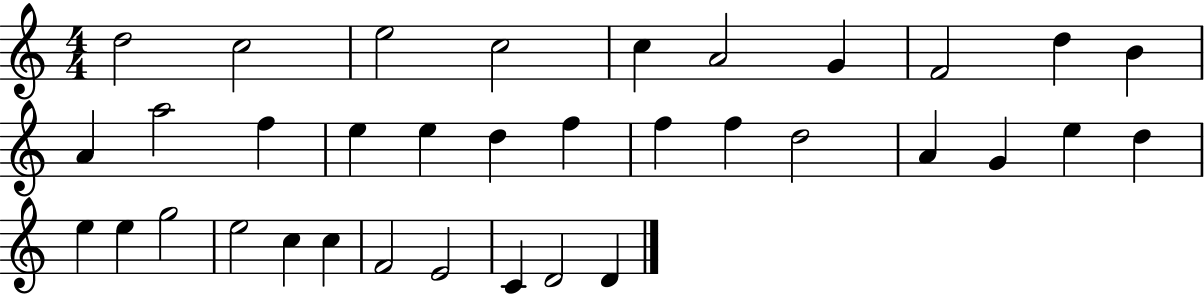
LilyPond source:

{
  \clef treble
  \numericTimeSignature
  \time 4/4
  \key c \major
  d''2 c''2 | e''2 c''2 | c''4 a'2 g'4 | f'2 d''4 b'4 | \break a'4 a''2 f''4 | e''4 e''4 d''4 f''4 | f''4 f''4 d''2 | a'4 g'4 e''4 d''4 | \break e''4 e''4 g''2 | e''2 c''4 c''4 | f'2 e'2 | c'4 d'2 d'4 | \break \bar "|."
}